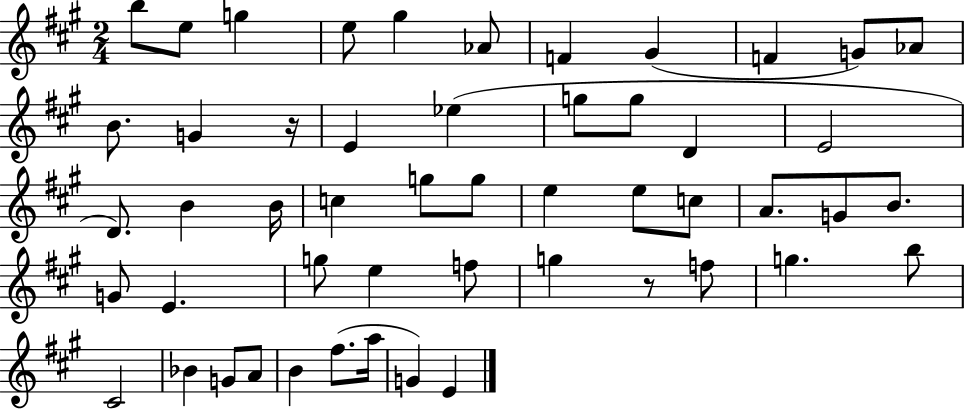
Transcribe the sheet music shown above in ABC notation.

X:1
T:
M:2/4
L:1/8
K:A
b e =g2 | e g2 _A | =F2 (G2 | =F2 =G) _A |
B3/2 =G2 z/2 | E2 (_e2 | =g =g D2 | E4 |
D3/2) B2 B/2 | =c2 =g =g | e2 e =c | A3/2 =G B3/2 |
=G E3 | =g e2 =f | =g2 z =f | =g3 b |
C4 | _B2 =G A | B2 (f3/2 a/2 | =G2) E2 |]